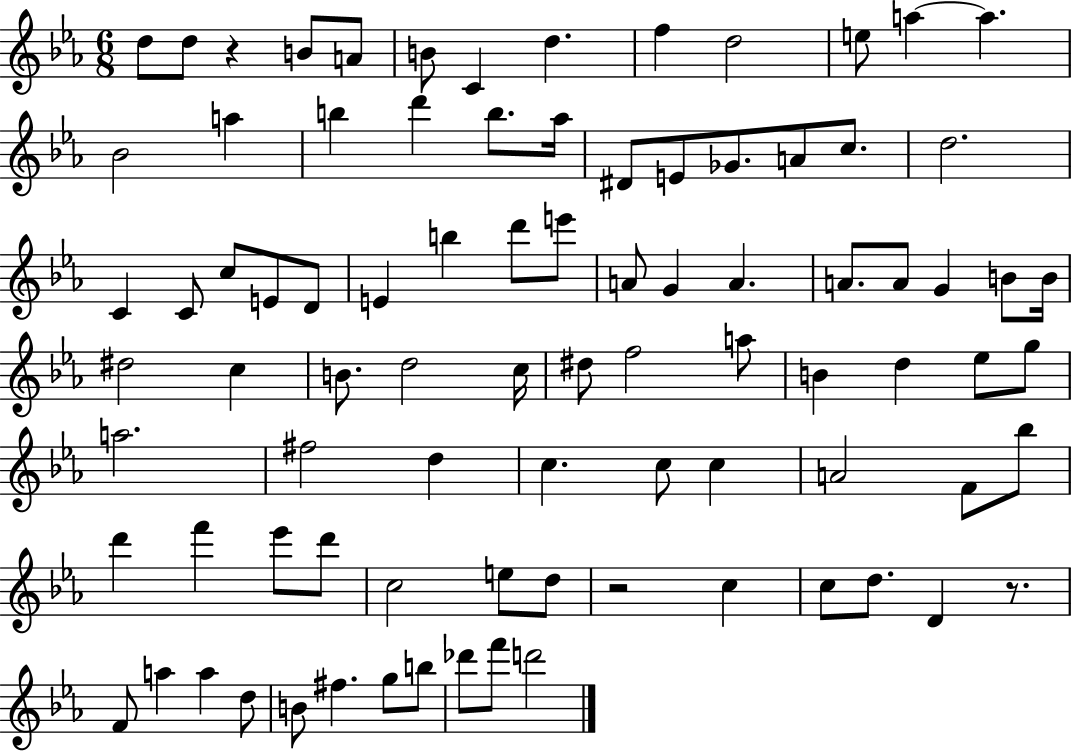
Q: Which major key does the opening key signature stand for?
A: Eb major